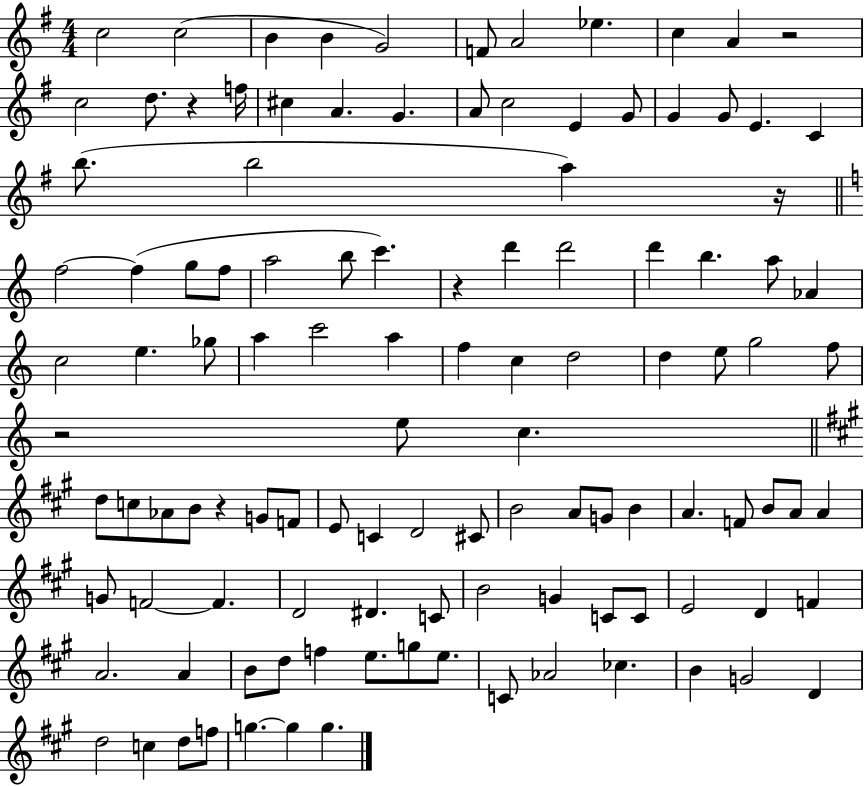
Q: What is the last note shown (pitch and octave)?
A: G5